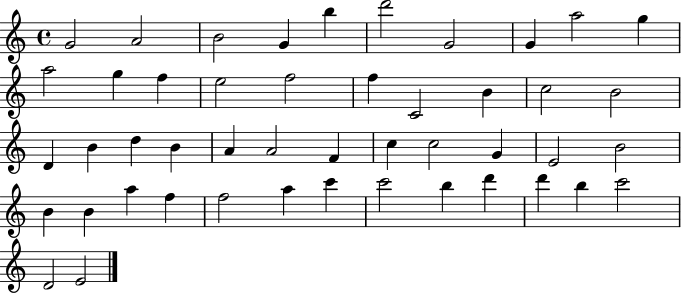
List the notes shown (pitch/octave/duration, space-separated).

G4/h A4/h B4/h G4/q B5/q D6/h G4/h G4/q A5/h G5/q A5/h G5/q F5/q E5/h F5/h F5/q C4/h B4/q C5/h B4/h D4/q B4/q D5/q B4/q A4/q A4/h F4/q C5/q C5/h G4/q E4/h B4/h B4/q B4/q A5/q F5/q F5/h A5/q C6/q C6/h B5/q D6/q D6/q B5/q C6/h D4/h E4/h